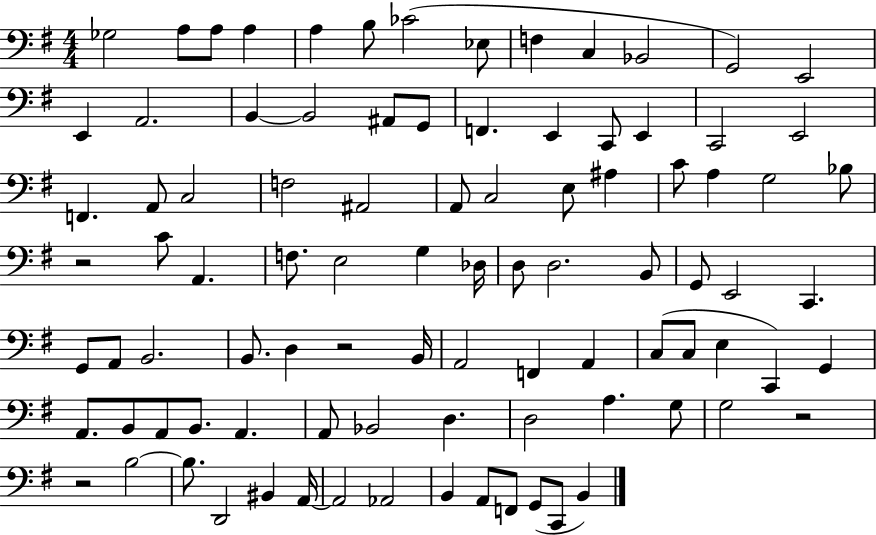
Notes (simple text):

Gb3/h A3/e A3/e A3/q A3/q B3/e Cb4/h Eb3/e F3/q C3/q Bb2/h G2/h E2/h E2/q A2/h. B2/q B2/h A#2/e G2/e F2/q. E2/q C2/e E2/q C2/h E2/h F2/q. A2/e C3/h F3/h A#2/h A2/e C3/h E3/e A#3/q C4/e A3/q G3/h Bb3/e R/h C4/e A2/q. F3/e. E3/h G3/q Db3/s D3/e D3/h. B2/e G2/e E2/h C2/q. G2/e A2/e B2/h. B2/e. D3/q R/h B2/s A2/h F2/q A2/q C3/e C3/e E3/q C2/q G2/q A2/e. B2/e A2/e B2/e. A2/q. A2/e Bb2/h D3/q. D3/h A3/q. G3/e G3/h R/h R/h B3/h B3/e. D2/h B#2/q A2/s A2/h Ab2/h B2/q A2/e F2/e G2/e C2/e B2/q